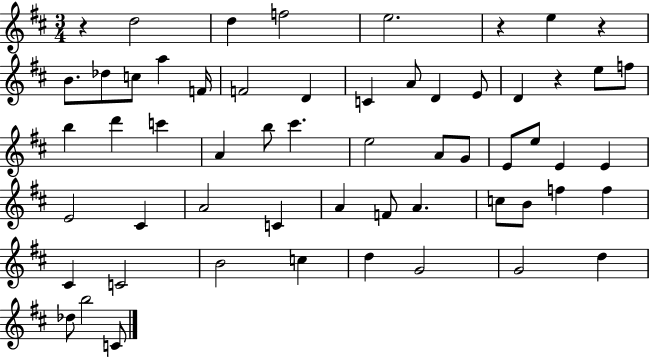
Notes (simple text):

R/q D5/h D5/q F5/h E5/h. R/q E5/q R/q B4/e. Db5/e C5/e A5/q F4/s F4/h D4/q C4/q A4/e D4/q E4/e D4/q R/q E5/e F5/e B5/q D6/q C6/q A4/q B5/e C#6/q. E5/h A4/e G4/e E4/e E5/e E4/q E4/q E4/h C#4/q A4/h C4/q A4/q F4/e A4/q. C5/e B4/e F5/q F5/q C#4/q C4/h B4/h C5/q D5/q G4/h G4/h D5/q Db5/e B5/h C4/e